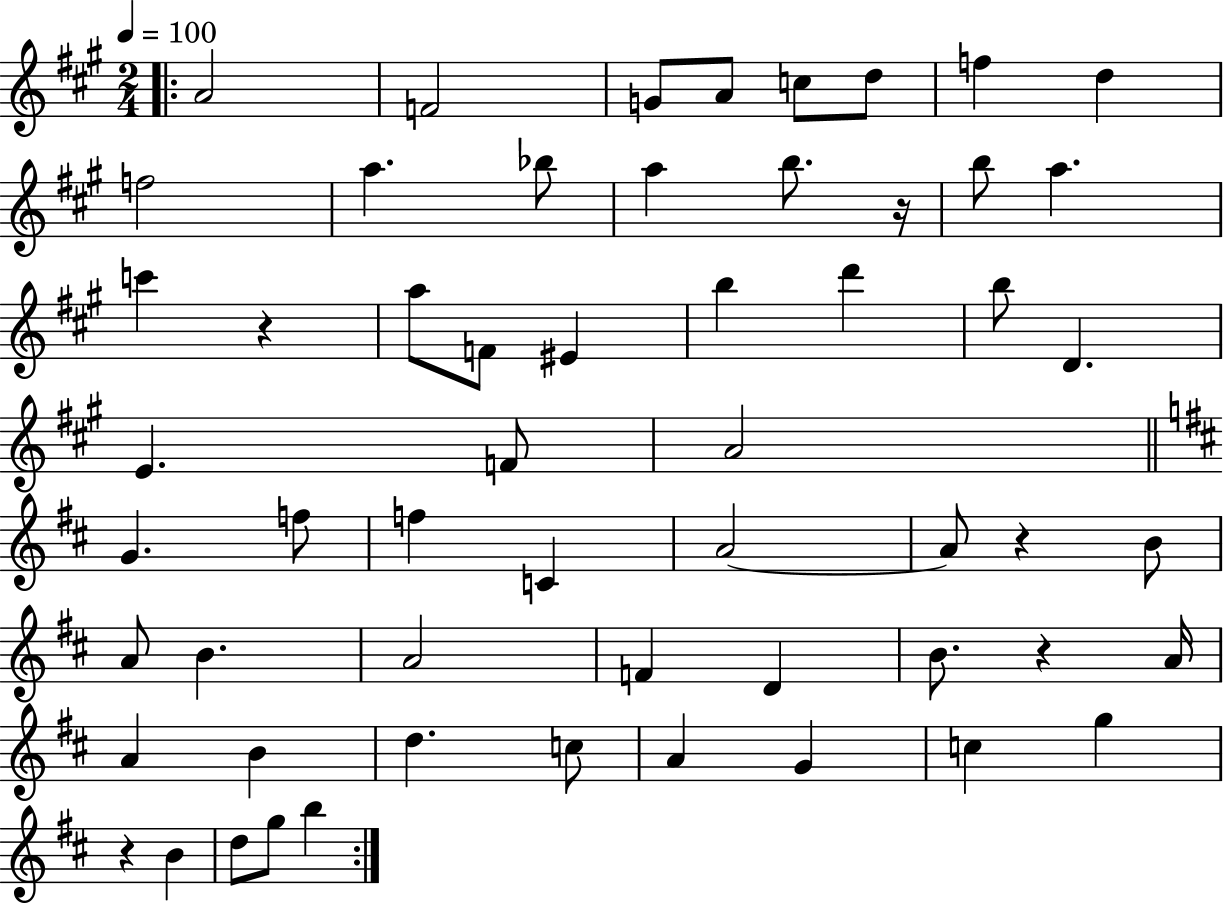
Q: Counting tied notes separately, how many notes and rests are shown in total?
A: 57